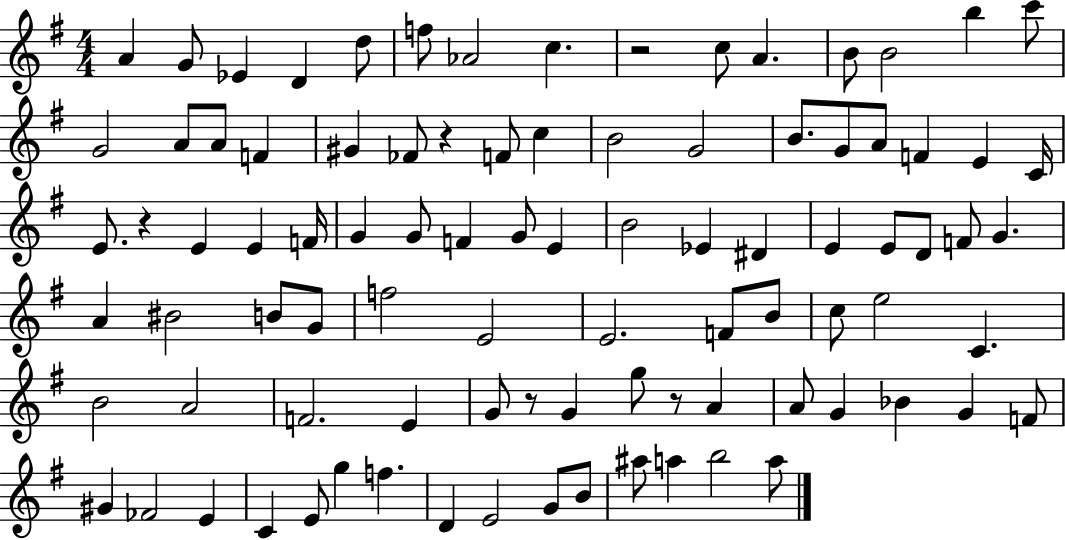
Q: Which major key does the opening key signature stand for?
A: G major